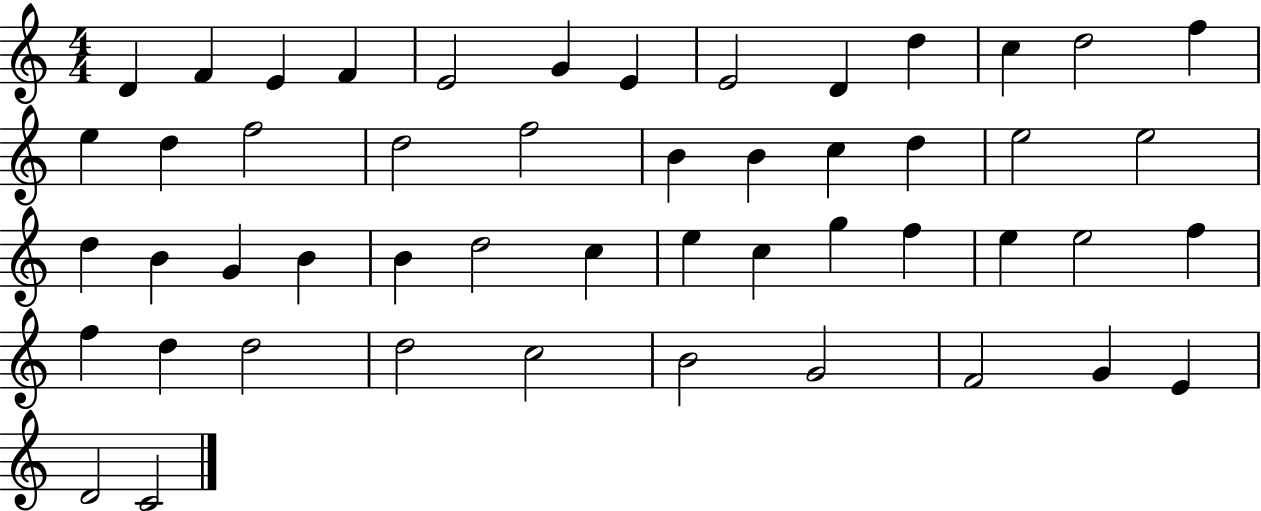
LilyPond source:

{
  \clef treble
  \numericTimeSignature
  \time 4/4
  \key c \major
  d'4 f'4 e'4 f'4 | e'2 g'4 e'4 | e'2 d'4 d''4 | c''4 d''2 f''4 | \break e''4 d''4 f''2 | d''2 f''2 | b'4 b'4 c''4 d''4 | e''2 e''2 | \break d''4 b'4 g'4 b'4 | b'4 d''2 c''4 | e''4 c''4 g''4 f''4 | e''4 e''2 f''4 | \break f''4 d''4 d''2 | d''2 c''2 | b'2 g'2 | f'2 g'4 e'4 | \break d'2 c'2 | \bar "|."
}